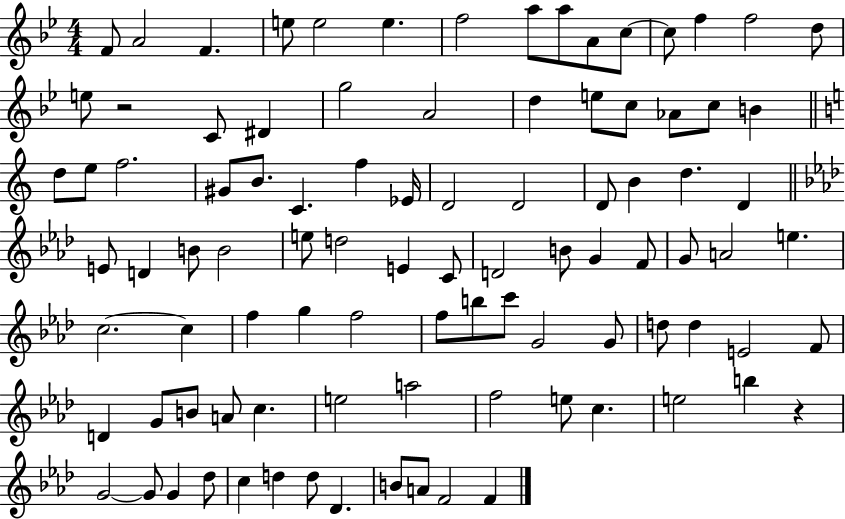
F4/e A4/h F4/q. E5/e E5/h E5/q. F5/h A5/e A5/e A4/e C5/e C5/e F5/q F5/h D5/e E5/e R/h C4/e D#4/q G5/h A4/h D5/q E5/e C5/e Ab4/e C5/e B4/q D5/e E5/e F5/h. G#4/e B4/e. C4/q. F5/q Eb4/s D4/h D4/h D4/e B4/q D5/q. D4/q E4/e D4/q B4/e B4/h E5/e D5/h E4/q C4/e D4/h B4/e G4/q F4/e G4/e A4/h E5/q. C5/h. C5/q F5/q G5/q F5/h F5/e B5/e C6/e G4/h G4/e D5/e D5/q E4/h F4/e D4/q G4/e B4/e A4/e C5/q. E5/h A5/h F5/h E5/e C5/q. E5/h B5/q R/q G4/h G4/e G4/q Db5/e C5/q D5/q D5/e Db4/q. B4/e A4/e F4/h F4/q